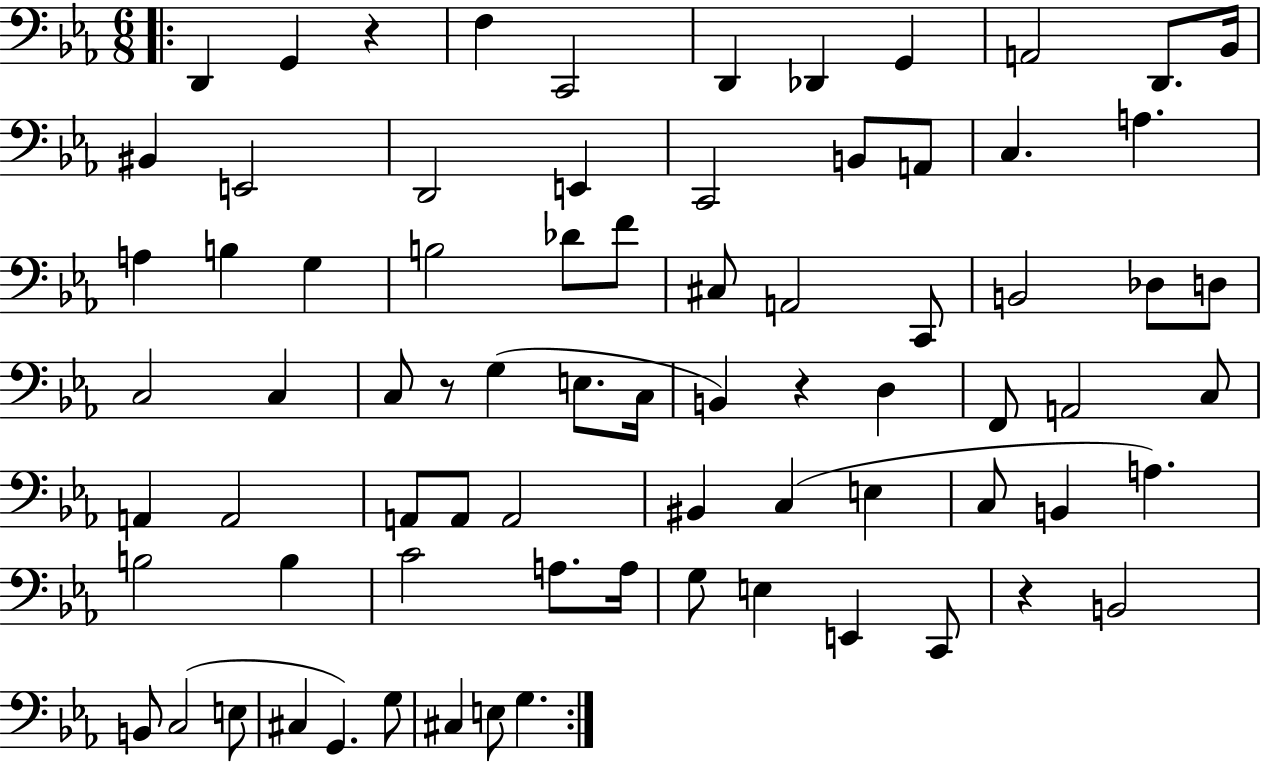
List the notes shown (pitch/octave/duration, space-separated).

D2/q G2/q R/q F3/q C2/h D2/q Db2/q G2/q A2/h D2/e. Bb2/s B#2/q E2/h D2/h E2/q C2/h B2/e A2/e C3/q. A3/q. A3/q B3/q G3/q B3/h Db4/e F4/e C#3/e A2/h C2/e B2/h Db3/e D3/e C3/h C3/q C3/e R/e G3/q E3/e. C3/s B2/q R/q D3/q F2/e A2/h C3/e A2/q A2/h A2/e A2/e A2/h B#2/q C3/q E3/q C3/e B2/q A3/q. B3/h B3/q C4/h A3/e. A3/s G3/e E3/q E2/q C2/e R/q B2/h B2/e C3/h E3/e C#3/q G2/q. G3/e C#3/q E3/e G3/q.